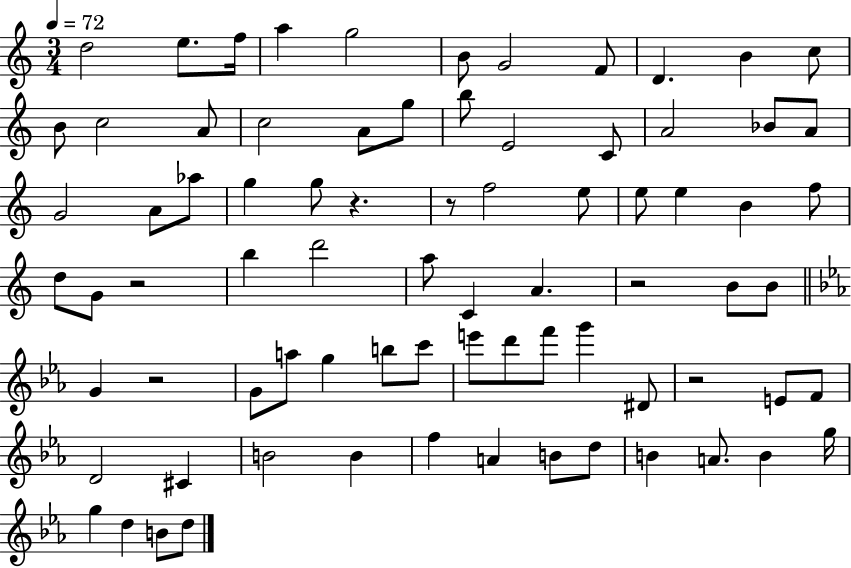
D5/h E5/e. F5/s A5/q G5/h B4/e G4/h F4/e D4/q. B4/q C5/e B4/e C5/h A4/e C5/h A4/e G5/e B5/e E4/h C4/e A4/h Bb4/e A4/e G4/h A4/e Ab5/e G5/q G5/e R/q. R/e F5/h E5/e E5/e E5/q B4/q F5/e D5/e G4/e R/h B5/q D6/h A5/e C4/q A4/q. R/h B4/e B4/e G4/q R/h G4/e A5/e G5/q B5/e C6/e E6/e D6/e F6/e G6/q D#4/e R/h E4/e F4/e D4/h C#4/q B4/h B4/q F5/q A4/q B4/e D5/e B4/q A4/e. B4/q G5/s G5/q D5/q B4/e D5/e